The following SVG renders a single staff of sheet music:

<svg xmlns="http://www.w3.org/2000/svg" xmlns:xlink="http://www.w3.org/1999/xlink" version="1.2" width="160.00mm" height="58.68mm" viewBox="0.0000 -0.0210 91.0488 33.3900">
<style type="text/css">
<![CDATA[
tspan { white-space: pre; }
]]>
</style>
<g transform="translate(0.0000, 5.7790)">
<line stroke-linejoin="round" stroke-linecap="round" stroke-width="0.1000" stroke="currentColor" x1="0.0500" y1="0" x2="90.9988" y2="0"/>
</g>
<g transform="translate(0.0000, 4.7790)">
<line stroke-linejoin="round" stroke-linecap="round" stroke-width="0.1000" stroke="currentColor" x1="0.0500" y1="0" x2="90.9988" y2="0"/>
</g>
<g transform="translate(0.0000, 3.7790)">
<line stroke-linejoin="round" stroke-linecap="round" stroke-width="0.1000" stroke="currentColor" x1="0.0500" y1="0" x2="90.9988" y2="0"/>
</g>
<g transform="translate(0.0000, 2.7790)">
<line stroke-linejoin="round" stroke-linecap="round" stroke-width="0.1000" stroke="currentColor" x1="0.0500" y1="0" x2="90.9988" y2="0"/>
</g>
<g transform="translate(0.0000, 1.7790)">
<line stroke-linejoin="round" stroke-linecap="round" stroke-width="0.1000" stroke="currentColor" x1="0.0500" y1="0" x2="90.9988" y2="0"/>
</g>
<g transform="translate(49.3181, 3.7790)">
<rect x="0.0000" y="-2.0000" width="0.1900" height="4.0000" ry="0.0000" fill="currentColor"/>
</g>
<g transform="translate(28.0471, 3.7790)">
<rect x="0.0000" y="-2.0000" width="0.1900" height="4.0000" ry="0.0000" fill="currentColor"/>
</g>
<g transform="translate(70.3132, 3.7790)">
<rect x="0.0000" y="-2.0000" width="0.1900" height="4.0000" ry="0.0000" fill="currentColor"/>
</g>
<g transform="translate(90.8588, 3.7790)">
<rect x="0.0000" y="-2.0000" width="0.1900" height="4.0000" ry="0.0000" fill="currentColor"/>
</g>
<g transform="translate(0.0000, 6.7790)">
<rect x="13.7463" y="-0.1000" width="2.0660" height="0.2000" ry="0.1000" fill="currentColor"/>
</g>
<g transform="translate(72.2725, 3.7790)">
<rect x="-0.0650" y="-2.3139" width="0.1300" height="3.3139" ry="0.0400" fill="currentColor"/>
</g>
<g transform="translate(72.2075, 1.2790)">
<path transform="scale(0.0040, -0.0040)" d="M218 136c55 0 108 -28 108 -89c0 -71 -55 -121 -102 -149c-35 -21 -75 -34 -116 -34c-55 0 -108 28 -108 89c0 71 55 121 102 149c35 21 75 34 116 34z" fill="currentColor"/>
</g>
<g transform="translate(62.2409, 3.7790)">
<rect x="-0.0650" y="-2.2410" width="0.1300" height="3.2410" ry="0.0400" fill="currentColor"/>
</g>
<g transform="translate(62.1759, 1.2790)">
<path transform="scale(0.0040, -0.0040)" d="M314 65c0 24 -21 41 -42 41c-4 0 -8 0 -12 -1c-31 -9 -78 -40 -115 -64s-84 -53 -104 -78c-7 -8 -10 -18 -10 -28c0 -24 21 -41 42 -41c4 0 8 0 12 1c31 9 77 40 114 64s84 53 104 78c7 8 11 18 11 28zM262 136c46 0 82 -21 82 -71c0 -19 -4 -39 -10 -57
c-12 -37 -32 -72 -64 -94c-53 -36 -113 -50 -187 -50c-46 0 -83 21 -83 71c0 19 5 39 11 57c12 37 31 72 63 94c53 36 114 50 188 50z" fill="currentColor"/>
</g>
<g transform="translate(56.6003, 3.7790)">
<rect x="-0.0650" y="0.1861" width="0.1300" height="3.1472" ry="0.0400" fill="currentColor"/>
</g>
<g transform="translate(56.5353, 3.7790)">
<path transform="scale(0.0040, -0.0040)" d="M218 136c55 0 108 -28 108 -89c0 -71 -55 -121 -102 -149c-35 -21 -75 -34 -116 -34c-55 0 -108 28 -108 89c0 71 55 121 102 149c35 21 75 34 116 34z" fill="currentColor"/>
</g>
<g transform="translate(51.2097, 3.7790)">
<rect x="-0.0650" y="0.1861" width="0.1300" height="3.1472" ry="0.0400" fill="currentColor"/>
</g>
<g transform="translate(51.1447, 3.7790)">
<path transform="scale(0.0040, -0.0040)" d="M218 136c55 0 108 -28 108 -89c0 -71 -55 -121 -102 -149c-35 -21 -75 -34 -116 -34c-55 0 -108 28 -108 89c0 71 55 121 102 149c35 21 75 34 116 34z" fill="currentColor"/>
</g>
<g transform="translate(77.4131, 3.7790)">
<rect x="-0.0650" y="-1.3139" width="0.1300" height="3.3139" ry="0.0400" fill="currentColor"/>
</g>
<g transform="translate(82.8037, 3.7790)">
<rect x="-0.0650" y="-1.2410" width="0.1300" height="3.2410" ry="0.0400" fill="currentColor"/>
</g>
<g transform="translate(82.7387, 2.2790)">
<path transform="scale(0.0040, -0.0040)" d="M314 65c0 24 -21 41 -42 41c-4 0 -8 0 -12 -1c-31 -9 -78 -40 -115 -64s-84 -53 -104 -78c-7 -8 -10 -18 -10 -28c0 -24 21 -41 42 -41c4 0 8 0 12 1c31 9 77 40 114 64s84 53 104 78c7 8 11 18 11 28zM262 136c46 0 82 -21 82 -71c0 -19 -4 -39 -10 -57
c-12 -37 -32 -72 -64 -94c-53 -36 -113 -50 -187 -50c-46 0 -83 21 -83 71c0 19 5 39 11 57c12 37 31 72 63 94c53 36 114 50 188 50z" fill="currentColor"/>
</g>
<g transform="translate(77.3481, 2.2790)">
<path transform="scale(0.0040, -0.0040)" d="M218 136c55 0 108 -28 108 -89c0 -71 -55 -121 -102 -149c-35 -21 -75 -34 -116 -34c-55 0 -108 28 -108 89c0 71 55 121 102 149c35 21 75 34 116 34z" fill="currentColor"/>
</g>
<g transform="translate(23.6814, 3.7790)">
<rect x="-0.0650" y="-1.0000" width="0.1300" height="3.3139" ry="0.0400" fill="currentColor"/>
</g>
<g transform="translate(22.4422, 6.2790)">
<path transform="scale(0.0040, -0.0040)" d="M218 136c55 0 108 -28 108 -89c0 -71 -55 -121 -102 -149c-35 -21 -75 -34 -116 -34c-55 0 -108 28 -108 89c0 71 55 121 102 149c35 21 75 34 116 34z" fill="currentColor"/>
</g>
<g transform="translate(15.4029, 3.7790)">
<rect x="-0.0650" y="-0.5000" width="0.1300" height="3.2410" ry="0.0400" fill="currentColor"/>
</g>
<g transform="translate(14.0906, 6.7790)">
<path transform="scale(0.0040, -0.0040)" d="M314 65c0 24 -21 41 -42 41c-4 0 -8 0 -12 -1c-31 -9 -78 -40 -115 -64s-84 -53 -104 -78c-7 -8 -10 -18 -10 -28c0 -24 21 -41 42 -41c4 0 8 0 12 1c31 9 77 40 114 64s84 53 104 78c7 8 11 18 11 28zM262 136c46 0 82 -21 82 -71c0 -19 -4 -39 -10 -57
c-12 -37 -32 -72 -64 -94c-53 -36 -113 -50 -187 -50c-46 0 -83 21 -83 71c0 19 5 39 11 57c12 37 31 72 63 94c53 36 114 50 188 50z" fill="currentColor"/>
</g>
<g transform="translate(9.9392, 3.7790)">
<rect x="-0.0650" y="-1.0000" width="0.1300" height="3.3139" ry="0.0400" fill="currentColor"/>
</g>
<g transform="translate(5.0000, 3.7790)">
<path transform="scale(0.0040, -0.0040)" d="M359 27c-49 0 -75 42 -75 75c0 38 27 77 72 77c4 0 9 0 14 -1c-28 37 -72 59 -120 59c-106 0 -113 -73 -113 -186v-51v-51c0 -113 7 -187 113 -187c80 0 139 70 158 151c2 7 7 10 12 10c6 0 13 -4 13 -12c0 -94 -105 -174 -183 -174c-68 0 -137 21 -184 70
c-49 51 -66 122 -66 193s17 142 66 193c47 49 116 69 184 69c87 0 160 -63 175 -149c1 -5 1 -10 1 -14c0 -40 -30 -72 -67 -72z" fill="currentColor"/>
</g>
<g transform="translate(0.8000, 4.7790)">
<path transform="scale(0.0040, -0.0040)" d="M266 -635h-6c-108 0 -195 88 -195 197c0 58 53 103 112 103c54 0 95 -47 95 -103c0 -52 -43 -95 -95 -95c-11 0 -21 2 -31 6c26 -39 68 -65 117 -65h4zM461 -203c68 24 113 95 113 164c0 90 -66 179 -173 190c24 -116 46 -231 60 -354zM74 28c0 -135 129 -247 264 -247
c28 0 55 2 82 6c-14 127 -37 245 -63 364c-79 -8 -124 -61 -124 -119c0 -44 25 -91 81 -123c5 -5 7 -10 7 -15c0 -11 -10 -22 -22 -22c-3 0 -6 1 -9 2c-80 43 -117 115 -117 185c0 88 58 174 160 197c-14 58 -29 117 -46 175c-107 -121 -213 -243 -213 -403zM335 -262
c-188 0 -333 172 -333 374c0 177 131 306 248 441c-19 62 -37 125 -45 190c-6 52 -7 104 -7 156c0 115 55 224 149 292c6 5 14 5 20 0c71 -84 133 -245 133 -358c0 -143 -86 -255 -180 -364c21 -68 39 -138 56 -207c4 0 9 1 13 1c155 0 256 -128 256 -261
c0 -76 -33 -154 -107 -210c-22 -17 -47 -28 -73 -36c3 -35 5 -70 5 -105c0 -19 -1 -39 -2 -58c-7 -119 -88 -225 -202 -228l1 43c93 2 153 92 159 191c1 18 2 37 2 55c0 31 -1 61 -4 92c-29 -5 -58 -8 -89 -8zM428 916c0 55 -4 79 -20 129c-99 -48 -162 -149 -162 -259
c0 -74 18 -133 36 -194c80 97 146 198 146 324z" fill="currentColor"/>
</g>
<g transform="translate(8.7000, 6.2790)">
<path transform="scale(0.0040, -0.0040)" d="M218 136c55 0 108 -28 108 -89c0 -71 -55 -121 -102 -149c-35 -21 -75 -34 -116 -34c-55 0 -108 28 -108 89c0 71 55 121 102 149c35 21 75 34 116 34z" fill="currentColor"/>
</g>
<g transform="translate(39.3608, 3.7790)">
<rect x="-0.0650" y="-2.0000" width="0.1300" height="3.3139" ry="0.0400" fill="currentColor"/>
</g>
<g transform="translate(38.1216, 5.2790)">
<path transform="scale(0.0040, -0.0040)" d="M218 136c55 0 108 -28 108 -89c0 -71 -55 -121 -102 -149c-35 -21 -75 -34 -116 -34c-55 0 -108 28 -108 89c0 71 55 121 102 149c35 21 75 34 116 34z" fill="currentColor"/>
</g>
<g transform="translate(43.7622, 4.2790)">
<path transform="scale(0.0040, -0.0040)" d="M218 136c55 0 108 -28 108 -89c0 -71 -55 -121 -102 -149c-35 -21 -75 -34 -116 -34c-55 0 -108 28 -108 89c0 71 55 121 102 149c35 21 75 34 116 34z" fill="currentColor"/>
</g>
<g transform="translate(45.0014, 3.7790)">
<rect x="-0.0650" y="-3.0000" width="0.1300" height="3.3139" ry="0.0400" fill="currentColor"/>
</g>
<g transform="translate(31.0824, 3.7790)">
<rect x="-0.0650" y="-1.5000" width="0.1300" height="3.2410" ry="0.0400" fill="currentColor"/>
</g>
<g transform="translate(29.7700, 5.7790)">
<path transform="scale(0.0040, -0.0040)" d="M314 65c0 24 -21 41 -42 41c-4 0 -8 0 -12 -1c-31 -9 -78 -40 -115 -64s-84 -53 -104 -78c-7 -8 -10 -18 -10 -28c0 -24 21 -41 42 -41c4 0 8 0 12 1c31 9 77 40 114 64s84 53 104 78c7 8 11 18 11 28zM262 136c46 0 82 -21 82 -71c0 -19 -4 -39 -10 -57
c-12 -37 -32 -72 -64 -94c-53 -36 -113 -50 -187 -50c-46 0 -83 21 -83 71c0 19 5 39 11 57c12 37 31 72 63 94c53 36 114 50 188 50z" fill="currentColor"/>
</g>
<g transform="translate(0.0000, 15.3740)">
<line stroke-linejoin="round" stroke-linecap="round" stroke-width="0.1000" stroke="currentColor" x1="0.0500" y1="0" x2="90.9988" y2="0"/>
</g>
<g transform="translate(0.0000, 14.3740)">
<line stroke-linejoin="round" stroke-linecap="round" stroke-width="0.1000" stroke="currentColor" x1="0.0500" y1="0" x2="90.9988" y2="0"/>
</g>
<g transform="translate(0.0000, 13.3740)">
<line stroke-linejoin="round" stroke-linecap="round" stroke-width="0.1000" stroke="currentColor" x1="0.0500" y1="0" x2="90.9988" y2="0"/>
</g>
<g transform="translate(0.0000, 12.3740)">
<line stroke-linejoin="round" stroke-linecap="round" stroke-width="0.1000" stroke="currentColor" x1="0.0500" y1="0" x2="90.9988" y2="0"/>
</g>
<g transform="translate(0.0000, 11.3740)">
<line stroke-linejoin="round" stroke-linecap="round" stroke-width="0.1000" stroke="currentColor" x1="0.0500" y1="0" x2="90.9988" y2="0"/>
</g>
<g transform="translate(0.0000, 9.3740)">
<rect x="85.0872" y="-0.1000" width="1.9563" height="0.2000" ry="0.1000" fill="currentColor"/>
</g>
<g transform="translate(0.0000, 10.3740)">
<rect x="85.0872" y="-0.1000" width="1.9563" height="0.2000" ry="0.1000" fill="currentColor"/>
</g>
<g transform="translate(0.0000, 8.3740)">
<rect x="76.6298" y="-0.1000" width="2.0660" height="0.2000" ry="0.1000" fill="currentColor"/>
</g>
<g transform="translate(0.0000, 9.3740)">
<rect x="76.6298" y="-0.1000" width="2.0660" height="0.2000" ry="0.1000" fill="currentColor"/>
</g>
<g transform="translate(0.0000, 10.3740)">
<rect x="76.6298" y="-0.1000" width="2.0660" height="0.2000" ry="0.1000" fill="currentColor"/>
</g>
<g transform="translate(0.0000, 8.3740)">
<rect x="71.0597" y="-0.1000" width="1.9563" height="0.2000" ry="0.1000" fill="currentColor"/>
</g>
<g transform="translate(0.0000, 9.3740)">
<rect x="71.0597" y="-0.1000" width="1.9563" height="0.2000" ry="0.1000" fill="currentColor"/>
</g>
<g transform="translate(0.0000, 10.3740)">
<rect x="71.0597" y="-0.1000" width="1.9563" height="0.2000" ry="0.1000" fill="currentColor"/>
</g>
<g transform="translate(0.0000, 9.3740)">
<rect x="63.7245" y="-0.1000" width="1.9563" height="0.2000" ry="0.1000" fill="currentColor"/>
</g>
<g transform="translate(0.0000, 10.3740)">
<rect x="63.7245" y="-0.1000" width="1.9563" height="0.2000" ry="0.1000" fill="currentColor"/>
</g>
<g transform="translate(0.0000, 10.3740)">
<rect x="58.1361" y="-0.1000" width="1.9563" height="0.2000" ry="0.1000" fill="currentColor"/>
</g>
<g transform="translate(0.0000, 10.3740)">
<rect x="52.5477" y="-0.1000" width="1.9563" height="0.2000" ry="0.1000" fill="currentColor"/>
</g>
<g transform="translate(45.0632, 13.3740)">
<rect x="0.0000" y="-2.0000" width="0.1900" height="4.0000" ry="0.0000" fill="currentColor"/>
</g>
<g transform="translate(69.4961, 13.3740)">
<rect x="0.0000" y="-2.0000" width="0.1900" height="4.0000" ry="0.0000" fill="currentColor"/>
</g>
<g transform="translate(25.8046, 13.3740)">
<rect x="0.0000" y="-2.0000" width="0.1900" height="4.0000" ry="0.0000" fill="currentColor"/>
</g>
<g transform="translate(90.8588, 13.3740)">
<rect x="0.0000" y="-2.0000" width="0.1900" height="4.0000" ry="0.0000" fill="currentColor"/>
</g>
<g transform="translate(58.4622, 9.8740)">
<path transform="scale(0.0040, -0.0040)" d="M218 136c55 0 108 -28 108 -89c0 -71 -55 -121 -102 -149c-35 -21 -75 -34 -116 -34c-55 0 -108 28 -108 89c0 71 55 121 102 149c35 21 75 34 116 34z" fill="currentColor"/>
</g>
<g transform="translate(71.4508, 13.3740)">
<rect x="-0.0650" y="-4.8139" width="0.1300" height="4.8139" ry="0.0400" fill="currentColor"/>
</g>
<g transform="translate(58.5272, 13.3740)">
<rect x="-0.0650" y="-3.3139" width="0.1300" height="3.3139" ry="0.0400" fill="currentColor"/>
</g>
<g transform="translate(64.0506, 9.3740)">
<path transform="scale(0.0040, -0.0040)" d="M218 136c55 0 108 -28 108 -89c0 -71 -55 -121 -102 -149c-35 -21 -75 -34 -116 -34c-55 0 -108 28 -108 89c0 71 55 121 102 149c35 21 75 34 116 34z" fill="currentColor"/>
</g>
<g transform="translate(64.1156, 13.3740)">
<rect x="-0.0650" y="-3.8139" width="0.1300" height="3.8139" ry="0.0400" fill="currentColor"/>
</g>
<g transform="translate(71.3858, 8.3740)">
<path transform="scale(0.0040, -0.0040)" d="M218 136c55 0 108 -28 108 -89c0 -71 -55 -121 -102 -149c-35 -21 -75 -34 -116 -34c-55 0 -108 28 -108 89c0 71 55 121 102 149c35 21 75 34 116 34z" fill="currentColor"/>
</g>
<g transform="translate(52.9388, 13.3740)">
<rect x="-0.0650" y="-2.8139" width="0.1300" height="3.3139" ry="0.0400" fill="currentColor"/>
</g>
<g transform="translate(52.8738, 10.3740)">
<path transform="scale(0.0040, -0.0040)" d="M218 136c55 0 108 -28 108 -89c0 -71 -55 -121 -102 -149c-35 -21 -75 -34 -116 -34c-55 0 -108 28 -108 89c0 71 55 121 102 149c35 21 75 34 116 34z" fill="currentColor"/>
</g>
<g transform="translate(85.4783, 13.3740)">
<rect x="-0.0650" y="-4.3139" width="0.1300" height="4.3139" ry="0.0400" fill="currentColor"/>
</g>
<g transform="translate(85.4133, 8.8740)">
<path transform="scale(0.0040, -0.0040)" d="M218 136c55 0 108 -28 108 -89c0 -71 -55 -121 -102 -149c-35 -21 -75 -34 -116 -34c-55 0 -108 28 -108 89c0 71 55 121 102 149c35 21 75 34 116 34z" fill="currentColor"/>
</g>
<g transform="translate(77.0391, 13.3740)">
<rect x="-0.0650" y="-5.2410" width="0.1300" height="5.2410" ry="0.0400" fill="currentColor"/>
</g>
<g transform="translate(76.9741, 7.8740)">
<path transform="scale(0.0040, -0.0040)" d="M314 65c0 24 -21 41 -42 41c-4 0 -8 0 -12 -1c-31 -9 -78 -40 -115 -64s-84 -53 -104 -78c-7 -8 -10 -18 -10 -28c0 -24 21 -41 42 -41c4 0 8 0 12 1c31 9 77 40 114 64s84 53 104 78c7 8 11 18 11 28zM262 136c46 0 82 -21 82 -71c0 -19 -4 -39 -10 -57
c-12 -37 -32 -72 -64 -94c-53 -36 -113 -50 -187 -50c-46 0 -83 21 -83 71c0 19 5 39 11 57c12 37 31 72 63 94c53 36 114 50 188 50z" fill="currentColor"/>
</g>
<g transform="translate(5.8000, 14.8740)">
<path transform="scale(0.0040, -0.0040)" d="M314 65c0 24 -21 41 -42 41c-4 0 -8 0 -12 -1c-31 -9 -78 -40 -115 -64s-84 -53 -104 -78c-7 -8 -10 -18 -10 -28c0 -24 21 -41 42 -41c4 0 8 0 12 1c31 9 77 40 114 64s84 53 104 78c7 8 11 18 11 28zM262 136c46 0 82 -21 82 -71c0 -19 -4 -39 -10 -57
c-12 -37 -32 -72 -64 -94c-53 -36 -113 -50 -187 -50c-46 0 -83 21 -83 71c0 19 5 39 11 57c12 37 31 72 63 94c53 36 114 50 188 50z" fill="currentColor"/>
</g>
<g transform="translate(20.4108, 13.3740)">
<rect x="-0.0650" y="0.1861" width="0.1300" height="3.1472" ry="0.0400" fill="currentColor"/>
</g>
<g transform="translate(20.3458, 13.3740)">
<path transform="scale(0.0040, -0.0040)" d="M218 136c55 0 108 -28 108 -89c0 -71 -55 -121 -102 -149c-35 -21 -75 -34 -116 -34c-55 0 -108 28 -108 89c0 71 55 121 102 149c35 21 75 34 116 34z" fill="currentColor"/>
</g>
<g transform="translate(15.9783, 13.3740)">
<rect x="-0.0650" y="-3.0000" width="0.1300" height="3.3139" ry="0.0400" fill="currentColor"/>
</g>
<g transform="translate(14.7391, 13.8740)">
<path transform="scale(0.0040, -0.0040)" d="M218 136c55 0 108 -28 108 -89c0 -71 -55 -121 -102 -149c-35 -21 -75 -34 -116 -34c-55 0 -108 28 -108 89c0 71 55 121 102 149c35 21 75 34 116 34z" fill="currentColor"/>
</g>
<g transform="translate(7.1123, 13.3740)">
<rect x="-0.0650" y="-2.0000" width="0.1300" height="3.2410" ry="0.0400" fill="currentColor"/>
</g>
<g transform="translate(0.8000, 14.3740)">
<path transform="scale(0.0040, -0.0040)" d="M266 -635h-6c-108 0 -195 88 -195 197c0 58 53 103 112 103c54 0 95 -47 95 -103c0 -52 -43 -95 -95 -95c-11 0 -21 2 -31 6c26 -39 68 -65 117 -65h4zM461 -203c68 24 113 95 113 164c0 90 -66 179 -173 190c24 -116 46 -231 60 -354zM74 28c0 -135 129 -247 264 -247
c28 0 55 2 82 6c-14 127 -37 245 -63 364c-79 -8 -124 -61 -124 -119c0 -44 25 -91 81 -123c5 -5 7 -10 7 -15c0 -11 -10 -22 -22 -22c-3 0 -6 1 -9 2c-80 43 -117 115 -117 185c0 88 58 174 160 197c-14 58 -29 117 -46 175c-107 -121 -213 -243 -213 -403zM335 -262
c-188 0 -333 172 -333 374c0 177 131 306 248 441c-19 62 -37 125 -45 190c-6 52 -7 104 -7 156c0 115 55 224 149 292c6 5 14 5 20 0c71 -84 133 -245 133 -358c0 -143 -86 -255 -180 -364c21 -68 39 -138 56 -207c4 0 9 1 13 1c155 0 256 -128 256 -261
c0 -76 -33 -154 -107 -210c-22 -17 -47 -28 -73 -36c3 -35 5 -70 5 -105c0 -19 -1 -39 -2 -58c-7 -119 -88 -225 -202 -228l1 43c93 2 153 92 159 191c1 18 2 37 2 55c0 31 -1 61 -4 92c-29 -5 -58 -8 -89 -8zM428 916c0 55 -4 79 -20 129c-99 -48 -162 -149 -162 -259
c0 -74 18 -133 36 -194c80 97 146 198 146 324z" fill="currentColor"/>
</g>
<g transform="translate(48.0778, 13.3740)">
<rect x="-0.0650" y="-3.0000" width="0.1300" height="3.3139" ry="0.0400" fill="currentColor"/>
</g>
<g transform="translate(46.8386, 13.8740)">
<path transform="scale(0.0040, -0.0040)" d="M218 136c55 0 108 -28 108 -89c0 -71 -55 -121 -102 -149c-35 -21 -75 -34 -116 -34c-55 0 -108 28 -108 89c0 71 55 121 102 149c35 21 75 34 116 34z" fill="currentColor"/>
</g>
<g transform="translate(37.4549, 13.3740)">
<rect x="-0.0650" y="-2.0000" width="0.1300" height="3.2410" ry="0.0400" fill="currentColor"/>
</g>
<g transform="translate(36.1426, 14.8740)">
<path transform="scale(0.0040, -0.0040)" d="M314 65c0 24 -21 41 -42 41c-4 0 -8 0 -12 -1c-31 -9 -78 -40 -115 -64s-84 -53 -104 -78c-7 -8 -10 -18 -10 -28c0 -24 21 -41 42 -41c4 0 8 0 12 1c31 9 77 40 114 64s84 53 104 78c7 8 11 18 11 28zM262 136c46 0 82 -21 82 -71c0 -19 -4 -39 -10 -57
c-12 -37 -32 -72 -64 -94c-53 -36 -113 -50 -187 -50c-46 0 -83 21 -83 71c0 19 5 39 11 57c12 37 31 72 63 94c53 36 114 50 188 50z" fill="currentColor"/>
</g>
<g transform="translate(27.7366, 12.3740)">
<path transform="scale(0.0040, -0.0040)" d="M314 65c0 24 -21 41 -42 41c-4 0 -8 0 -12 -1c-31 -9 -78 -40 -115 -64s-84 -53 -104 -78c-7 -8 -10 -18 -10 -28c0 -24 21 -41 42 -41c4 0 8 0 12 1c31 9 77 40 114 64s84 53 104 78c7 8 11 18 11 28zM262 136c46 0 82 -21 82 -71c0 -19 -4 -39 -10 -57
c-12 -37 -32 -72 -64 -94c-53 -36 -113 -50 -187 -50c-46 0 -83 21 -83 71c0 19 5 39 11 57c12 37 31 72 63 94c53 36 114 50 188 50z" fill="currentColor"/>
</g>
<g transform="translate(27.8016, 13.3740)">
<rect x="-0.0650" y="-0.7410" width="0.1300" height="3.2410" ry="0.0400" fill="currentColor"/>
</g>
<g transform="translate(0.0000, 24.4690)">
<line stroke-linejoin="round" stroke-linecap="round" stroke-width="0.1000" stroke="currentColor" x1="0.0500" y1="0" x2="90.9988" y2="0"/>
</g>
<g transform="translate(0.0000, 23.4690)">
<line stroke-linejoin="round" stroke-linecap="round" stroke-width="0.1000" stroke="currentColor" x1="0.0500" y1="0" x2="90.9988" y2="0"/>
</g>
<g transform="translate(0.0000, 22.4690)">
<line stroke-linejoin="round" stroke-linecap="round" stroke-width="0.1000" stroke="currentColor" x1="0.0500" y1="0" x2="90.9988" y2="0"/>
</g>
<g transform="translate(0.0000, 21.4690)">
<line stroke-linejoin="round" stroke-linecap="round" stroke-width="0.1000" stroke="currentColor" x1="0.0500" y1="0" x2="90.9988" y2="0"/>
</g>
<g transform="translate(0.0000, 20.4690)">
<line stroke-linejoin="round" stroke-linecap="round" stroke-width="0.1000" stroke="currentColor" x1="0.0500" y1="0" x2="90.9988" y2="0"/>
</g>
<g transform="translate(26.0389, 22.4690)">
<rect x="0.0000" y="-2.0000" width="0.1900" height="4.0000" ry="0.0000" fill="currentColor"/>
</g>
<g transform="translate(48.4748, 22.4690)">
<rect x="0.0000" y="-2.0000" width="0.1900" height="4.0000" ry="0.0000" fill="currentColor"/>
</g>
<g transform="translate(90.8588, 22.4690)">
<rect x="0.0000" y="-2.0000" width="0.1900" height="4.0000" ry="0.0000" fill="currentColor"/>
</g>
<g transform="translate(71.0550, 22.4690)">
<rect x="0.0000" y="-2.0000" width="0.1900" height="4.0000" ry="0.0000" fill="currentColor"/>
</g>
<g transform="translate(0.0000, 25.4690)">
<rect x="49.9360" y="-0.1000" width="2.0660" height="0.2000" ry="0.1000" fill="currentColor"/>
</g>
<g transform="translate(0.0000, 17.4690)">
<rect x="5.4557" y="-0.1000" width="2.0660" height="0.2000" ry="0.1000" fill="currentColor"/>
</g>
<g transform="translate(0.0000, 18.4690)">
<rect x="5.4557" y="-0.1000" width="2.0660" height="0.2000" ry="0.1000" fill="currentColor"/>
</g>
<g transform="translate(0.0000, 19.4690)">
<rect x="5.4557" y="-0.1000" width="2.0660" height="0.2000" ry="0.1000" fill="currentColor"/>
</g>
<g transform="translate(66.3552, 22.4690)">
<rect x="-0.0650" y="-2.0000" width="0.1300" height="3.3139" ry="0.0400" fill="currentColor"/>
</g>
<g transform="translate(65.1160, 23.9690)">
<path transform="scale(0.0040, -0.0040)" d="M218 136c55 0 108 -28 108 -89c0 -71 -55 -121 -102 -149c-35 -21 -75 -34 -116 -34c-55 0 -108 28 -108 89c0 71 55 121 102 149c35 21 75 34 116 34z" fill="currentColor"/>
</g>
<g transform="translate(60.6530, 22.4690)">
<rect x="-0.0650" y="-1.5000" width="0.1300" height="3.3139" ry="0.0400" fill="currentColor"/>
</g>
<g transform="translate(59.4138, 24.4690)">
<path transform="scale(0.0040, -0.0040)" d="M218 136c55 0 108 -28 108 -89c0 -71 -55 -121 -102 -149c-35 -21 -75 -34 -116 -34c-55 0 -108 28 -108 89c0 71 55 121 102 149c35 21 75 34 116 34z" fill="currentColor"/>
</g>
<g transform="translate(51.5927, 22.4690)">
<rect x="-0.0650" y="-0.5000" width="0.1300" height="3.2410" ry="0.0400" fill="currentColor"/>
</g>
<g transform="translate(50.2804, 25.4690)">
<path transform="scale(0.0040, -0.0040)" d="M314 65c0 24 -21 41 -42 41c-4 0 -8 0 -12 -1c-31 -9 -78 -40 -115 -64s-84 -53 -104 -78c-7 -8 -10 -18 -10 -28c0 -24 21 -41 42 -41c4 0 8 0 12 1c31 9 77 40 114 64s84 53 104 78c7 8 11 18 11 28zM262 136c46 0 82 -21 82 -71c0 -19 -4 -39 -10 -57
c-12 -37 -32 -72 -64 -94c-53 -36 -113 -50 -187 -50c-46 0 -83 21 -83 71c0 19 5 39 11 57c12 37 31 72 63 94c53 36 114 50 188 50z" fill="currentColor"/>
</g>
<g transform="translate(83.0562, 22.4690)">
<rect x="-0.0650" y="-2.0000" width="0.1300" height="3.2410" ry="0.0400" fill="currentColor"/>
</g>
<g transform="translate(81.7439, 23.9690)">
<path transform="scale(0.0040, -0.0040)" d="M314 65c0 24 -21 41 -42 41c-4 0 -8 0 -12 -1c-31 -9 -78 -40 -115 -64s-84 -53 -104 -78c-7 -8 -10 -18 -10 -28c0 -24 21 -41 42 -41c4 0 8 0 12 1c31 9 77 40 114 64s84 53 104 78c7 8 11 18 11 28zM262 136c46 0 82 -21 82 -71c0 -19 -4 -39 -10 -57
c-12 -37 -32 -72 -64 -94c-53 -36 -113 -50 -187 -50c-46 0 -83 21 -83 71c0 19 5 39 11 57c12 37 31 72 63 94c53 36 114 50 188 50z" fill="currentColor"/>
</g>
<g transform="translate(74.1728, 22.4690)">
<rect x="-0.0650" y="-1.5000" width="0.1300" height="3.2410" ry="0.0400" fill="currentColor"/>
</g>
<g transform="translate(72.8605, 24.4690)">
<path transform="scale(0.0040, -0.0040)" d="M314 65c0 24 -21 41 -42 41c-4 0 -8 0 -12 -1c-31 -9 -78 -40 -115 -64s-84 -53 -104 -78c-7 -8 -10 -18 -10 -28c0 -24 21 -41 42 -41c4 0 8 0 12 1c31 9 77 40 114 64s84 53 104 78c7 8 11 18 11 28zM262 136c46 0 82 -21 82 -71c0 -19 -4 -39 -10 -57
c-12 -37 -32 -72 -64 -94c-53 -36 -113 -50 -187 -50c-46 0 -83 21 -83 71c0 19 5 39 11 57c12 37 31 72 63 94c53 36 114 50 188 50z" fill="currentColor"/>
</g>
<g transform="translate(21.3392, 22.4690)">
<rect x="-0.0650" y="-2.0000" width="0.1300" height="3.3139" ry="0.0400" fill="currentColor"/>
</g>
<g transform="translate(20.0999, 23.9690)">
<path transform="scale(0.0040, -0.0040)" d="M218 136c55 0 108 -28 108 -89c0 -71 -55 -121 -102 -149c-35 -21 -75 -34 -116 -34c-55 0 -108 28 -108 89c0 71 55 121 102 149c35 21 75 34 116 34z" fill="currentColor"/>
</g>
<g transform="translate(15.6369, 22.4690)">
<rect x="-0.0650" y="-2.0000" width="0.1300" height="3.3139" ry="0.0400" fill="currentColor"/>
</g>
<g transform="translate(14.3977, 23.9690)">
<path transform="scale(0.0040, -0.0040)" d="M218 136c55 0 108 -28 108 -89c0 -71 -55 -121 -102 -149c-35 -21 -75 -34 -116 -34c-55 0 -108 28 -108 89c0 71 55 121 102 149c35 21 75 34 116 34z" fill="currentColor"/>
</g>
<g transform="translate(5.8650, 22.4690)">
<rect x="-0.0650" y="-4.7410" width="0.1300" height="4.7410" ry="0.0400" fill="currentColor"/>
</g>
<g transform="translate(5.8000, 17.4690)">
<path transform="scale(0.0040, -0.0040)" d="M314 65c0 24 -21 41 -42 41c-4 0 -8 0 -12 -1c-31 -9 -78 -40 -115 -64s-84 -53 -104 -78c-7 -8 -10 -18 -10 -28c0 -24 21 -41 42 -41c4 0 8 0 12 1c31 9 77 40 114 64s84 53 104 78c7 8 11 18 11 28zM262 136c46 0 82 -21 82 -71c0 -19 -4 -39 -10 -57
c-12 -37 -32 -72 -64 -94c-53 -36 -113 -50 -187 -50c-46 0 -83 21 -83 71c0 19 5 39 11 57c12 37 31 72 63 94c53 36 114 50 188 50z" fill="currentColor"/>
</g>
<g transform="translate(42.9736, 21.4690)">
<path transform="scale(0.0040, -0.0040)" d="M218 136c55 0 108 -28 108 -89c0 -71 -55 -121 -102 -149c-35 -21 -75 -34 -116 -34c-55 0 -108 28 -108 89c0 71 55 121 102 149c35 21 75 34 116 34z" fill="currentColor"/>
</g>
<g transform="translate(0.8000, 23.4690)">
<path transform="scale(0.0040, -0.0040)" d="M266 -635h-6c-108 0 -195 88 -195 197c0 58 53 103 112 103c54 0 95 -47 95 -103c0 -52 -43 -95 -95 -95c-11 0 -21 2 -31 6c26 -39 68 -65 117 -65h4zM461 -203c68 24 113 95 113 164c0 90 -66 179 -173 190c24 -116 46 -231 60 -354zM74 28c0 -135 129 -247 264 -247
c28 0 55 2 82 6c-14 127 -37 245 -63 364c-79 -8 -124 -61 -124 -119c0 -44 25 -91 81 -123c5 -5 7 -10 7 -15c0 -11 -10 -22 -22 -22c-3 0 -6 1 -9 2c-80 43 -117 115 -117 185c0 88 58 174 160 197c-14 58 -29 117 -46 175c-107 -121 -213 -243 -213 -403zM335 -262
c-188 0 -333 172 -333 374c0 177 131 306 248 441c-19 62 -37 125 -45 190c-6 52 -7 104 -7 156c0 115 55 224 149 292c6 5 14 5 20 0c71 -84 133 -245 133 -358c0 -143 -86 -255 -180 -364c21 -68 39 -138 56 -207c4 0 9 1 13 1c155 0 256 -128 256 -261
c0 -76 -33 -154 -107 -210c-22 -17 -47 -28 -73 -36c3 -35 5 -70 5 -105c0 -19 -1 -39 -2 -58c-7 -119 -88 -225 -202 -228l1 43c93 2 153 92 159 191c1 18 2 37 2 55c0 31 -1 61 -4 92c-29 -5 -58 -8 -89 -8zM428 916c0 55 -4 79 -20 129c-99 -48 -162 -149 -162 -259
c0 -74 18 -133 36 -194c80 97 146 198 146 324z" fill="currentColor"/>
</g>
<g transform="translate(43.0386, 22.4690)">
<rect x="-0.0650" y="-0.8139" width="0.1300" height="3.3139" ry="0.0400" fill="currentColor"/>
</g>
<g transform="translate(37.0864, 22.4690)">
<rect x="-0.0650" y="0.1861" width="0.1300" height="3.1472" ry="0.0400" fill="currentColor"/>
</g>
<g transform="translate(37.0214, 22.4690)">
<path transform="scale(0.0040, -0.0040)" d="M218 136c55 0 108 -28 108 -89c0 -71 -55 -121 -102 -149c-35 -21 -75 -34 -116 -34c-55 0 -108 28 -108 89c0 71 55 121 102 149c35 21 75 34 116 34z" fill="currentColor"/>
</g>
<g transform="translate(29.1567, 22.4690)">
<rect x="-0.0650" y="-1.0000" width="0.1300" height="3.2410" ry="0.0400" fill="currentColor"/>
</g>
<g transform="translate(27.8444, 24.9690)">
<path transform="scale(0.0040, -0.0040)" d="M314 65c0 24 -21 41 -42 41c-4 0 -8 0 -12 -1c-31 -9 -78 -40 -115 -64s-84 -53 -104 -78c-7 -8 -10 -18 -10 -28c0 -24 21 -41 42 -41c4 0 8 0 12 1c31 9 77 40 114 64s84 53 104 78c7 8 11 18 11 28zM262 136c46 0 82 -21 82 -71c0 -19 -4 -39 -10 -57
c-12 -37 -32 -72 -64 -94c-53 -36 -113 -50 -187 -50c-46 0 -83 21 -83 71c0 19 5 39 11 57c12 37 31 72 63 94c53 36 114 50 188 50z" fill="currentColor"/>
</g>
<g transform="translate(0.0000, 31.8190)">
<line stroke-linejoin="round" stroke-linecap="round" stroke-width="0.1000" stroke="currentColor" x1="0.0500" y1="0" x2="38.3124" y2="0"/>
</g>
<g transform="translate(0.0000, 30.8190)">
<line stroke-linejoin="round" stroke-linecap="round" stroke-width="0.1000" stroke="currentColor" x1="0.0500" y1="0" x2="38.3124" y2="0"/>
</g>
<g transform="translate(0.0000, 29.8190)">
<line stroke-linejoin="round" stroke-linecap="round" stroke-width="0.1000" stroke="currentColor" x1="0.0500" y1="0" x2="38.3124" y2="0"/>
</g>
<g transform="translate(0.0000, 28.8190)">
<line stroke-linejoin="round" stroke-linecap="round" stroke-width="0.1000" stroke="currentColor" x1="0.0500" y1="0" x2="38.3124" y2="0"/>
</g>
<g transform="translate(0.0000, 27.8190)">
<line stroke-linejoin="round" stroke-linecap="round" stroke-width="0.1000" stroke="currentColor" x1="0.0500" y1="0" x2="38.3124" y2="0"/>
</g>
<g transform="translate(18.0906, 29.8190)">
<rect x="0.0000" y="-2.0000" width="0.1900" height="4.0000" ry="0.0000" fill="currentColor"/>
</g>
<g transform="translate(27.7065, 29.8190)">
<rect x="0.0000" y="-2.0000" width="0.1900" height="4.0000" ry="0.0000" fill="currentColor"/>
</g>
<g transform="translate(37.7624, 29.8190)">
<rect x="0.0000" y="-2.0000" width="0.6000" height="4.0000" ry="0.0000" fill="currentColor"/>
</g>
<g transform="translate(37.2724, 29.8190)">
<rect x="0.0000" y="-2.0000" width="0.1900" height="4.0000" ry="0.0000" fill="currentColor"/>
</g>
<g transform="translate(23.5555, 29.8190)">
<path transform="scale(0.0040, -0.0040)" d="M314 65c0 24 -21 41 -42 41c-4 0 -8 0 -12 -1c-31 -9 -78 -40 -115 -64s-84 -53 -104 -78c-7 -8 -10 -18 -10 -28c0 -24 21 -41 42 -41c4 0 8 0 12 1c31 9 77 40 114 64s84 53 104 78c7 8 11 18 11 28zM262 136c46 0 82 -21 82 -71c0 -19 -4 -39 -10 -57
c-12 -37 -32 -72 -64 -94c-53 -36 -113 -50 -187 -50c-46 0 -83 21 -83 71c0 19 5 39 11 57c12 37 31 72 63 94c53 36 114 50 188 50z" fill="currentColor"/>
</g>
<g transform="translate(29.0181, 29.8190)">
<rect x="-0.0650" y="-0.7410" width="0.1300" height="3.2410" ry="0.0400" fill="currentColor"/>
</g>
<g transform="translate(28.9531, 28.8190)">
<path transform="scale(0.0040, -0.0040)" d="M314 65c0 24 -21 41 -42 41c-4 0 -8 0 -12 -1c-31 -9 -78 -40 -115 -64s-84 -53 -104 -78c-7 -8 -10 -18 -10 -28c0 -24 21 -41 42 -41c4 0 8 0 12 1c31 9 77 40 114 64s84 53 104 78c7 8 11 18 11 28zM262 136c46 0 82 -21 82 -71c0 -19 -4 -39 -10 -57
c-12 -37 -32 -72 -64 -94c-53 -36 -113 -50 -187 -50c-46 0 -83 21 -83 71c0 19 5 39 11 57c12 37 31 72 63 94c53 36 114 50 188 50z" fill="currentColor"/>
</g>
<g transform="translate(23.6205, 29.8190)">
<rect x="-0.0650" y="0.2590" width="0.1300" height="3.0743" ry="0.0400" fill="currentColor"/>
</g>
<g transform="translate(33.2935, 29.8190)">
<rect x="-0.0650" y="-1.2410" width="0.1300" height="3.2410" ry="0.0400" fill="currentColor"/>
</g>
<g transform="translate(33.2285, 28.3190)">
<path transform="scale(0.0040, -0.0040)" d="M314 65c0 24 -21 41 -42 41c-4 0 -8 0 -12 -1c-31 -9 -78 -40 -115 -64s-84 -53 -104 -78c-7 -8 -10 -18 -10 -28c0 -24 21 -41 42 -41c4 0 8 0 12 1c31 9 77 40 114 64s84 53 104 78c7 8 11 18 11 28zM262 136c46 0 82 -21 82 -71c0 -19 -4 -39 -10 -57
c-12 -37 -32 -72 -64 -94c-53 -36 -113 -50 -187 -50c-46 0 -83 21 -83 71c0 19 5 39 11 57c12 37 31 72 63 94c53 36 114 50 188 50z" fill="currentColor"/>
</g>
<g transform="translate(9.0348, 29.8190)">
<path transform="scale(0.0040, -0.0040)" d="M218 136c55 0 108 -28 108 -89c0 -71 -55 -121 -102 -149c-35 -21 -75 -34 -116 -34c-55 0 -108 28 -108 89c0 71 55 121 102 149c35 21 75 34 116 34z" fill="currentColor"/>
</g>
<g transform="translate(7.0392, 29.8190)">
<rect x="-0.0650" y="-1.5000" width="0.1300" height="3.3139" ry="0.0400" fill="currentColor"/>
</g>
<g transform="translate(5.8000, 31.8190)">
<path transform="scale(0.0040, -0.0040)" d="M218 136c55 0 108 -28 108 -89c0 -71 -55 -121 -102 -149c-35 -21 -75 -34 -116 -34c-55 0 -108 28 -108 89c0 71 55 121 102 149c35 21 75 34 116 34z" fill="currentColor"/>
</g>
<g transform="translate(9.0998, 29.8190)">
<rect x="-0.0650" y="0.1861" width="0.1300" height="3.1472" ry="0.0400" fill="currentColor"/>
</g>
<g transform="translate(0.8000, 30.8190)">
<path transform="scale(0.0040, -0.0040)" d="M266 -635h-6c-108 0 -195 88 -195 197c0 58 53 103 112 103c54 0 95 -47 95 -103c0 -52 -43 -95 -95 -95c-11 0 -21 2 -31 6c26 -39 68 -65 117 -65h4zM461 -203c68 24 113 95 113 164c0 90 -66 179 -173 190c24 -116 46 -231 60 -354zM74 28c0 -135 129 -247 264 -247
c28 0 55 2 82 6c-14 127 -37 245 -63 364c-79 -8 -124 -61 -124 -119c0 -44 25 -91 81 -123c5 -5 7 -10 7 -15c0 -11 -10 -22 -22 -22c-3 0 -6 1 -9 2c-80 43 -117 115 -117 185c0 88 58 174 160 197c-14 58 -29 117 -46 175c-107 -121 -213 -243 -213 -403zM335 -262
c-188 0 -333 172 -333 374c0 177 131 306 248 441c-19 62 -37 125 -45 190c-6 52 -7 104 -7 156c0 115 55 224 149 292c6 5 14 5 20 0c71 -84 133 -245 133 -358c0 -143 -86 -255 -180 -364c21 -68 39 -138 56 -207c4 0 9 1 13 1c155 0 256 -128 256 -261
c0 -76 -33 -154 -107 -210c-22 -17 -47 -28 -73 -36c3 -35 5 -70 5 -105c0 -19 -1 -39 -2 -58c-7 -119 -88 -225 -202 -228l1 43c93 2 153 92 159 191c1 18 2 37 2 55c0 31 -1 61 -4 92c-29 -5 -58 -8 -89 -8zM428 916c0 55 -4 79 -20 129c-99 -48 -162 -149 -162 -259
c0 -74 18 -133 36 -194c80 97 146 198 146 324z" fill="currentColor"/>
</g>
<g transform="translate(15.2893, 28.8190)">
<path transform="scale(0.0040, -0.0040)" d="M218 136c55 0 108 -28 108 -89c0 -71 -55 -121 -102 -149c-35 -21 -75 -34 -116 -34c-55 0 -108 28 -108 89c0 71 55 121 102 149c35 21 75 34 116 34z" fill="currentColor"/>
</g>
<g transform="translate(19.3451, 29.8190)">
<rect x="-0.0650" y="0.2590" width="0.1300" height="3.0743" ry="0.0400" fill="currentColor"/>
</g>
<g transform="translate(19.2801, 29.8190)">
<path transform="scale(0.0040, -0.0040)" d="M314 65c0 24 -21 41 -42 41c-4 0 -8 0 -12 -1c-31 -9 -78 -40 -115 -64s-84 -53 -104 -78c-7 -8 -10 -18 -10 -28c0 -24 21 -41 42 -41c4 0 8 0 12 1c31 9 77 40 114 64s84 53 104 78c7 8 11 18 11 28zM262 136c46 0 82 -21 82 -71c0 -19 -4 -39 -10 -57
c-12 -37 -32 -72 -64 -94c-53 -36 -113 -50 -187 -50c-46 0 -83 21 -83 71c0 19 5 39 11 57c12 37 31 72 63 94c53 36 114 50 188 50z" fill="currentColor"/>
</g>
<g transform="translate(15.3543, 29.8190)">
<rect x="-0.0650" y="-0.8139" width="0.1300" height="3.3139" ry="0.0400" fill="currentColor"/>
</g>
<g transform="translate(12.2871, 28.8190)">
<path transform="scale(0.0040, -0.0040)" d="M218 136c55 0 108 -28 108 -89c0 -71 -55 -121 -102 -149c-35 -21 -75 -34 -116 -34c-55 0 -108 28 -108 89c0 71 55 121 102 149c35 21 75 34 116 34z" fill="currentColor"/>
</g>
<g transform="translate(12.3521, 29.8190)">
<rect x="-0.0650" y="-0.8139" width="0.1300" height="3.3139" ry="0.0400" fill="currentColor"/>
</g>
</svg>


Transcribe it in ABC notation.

X:1
T:
M:C
L:1/8
K:C
D2 C4 D2 | E4 F2 A2 | B2 B2 g4 | g2 e2 e4 |
F4 A2 B2 | d4 F4 | A2 a2 b2 c'2 | e'2 f'4 d'2 |
e'4 F2 F2 | D4 B2 d2 | C4 E2 F2 | E4 F4 |
E2 B2 d2 d2 | B4 B4 | d4 e4 |]